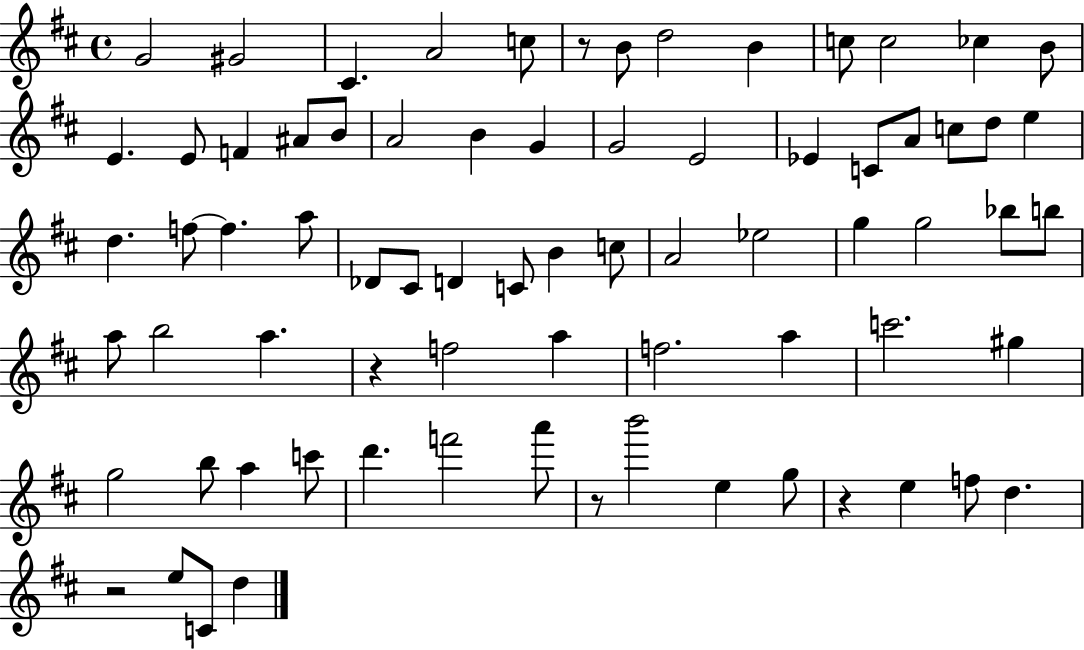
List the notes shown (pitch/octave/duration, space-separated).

G4/h G#4/h C#4/q. A4/h C5/e R/e B4/e D5/h B4/q C5/e C5/h Cb5/q B4/e E4/q. E4/e F4/q A#4/e B4/e A4/h B4/q G4/q G4/h E4/h Eb4/q C4/e A4/e C5/e D5/e E5/q D5/q. F5/e F5/q. A5/e Db4/e C#4/e D4/q C4/e B4/q C5/e A4/h Eb5/h G5/q G5/h Bb5/e B5/e A5/e B5/h A5/q. R/q F5/h A5/q F5/h. A5/q C6/h. G#5/q G5/h B5/e A5/q C6/e D6/q. F6/h A6/e R/e B6/h E5/q G5/e R/q E5/q F5/e D5/q. R/h E5/e C4/e D5/q